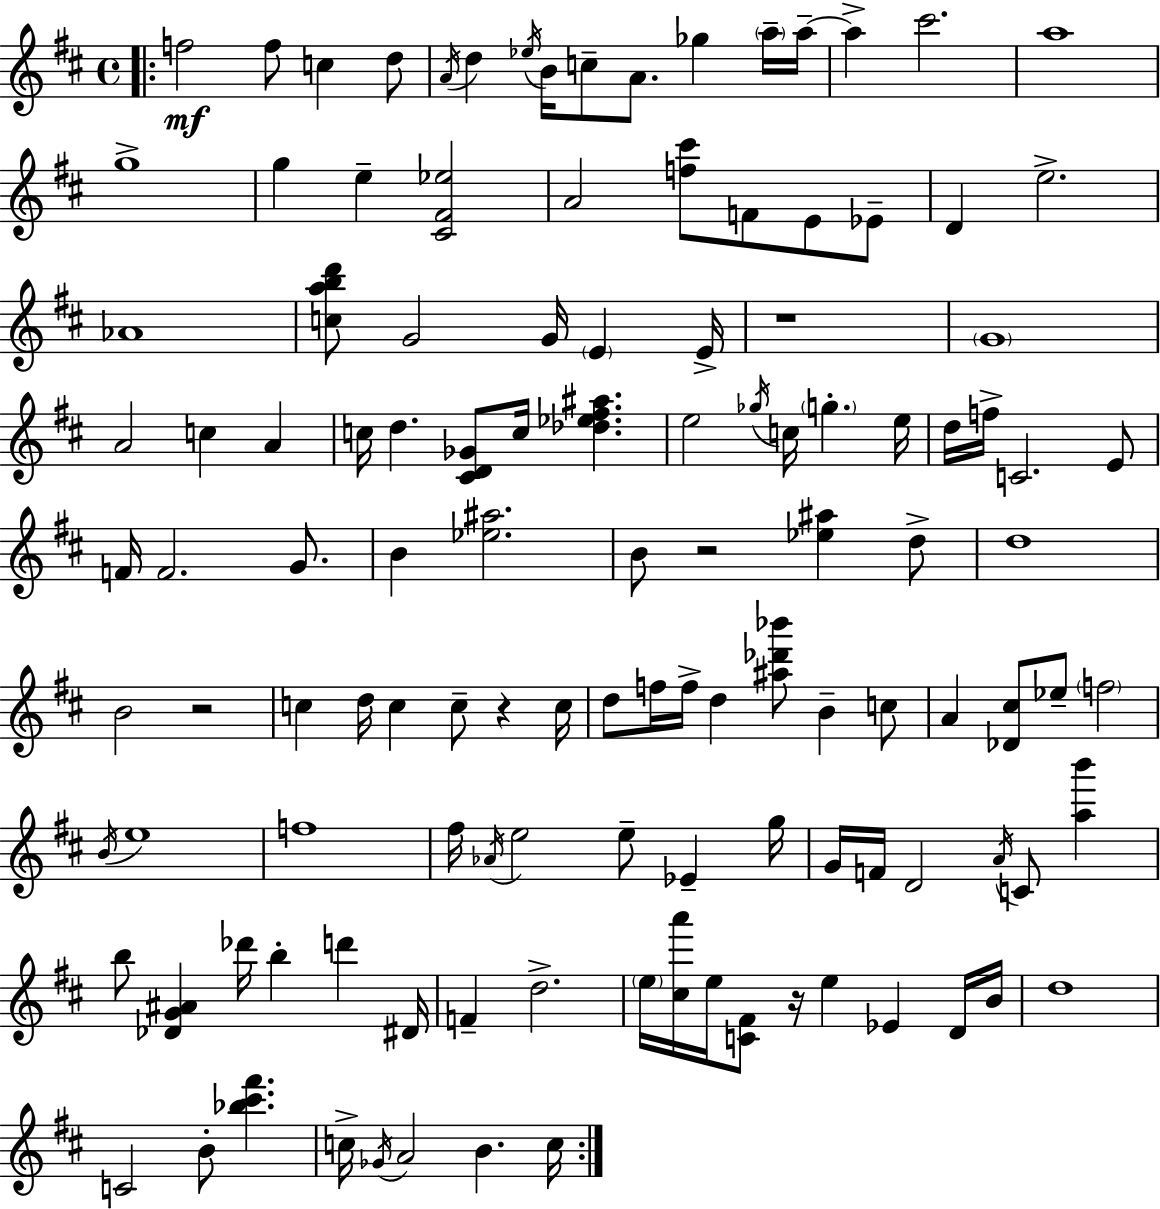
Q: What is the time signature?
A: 4/4